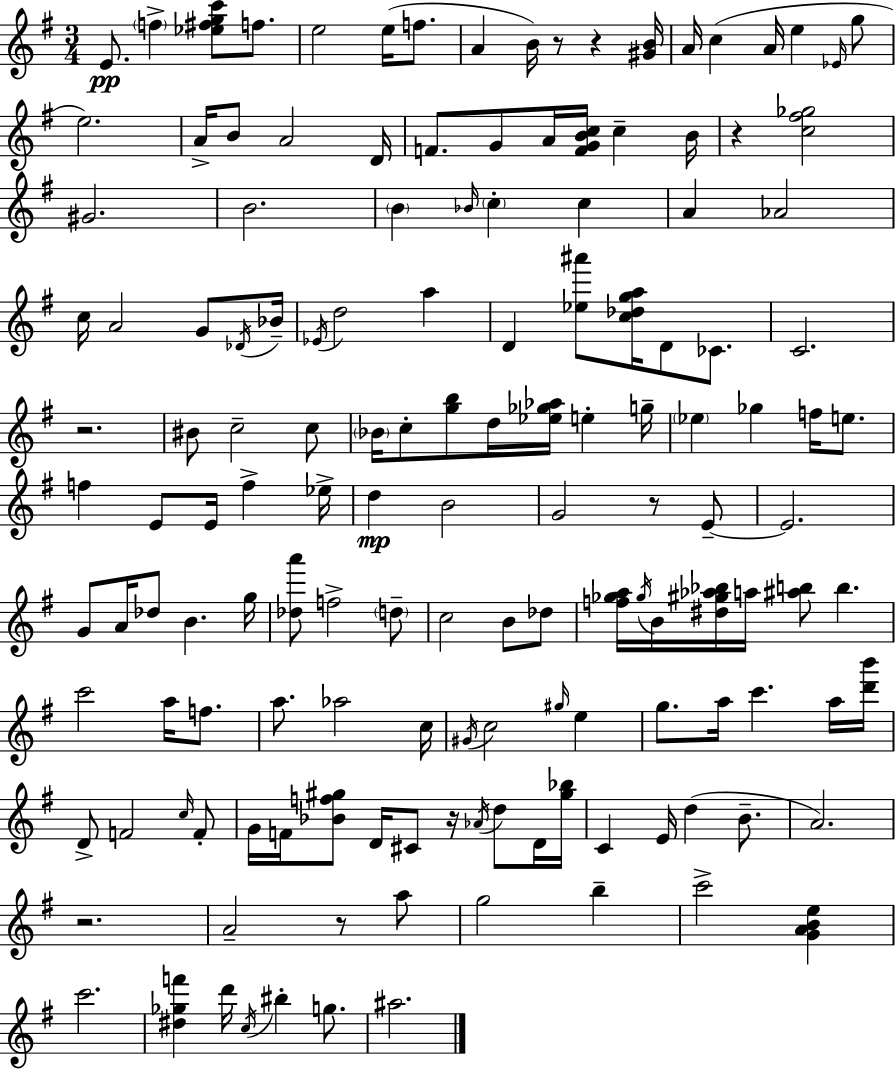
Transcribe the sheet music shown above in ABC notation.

X:1
T:
M:3/4
L:1/8
K:G
!pp!E3/2 !accent!=f2 [_e^fgc'] =f3/2 | e4 (e/2 =f3/2 | A2 B/2) z z2 [^GB]/2 | A/2 (c2 A/2 e2 {_E/2} g |
e6) | !accent!A/2 B A4 D/2 | =F3/2 G A/2 [=FGBc]/2 !tenuto!c2 B/2 | z2 [cf_g]4 |
^G6 | B6 | B2 {_B/2} .c2 c2 | A2 _A4 |
c/2 A4 G {/_D/2} !tenuto!_B/2 | {/_E/2} d4 a2 | D2 [_e^a'] [c_dg=a]/2 =D _C3/2 | C6 |
z6 | ^B !tenuto!c4 c | _B/2 .c [g=b] d/2 [_e_g_a]/2 .=e2 !tenuto!=g/2 | _e2 _g2 =f/2 =e3/2 |
=f2 E E/2 !accent!=f2 !accent!_e/2 | !mp!d2 B4 | G4 z !tenuto!E- | E6 |
G A/2 _d B3 g/2 | [_da'] !accent!=f4 !tenuto!=d | c4 B _d | [=f_ga]/2 {/_g/2} B/2 [^d^g_a_b]/2 =a/2 [^a=b] =b3 |
c'4 a/2 =f3/2 | a3/2 _a4 c/2 | {/^G/2} c4 {^g/2} e2 | g3/2 a/2 c'3 a/2 [d'b']/2 |
!accent!D =F4 {c/2} .=F | G/2 =F/2 [_B=f^g] D/2 ^C z/2 {/_A/2} d D/2 [^g_b]/2 | C2 E/2 (d2 !tenuto!B3/2 | A6) |
z6 | !tenuto!A4 z a | g4 !tenuto!b2 | !accent!c'4 [GABe]2 |
c'6 | [^d_g=f']2 =d'/2 {/c/2} .^b2 =g3/2 | ^a6 |]